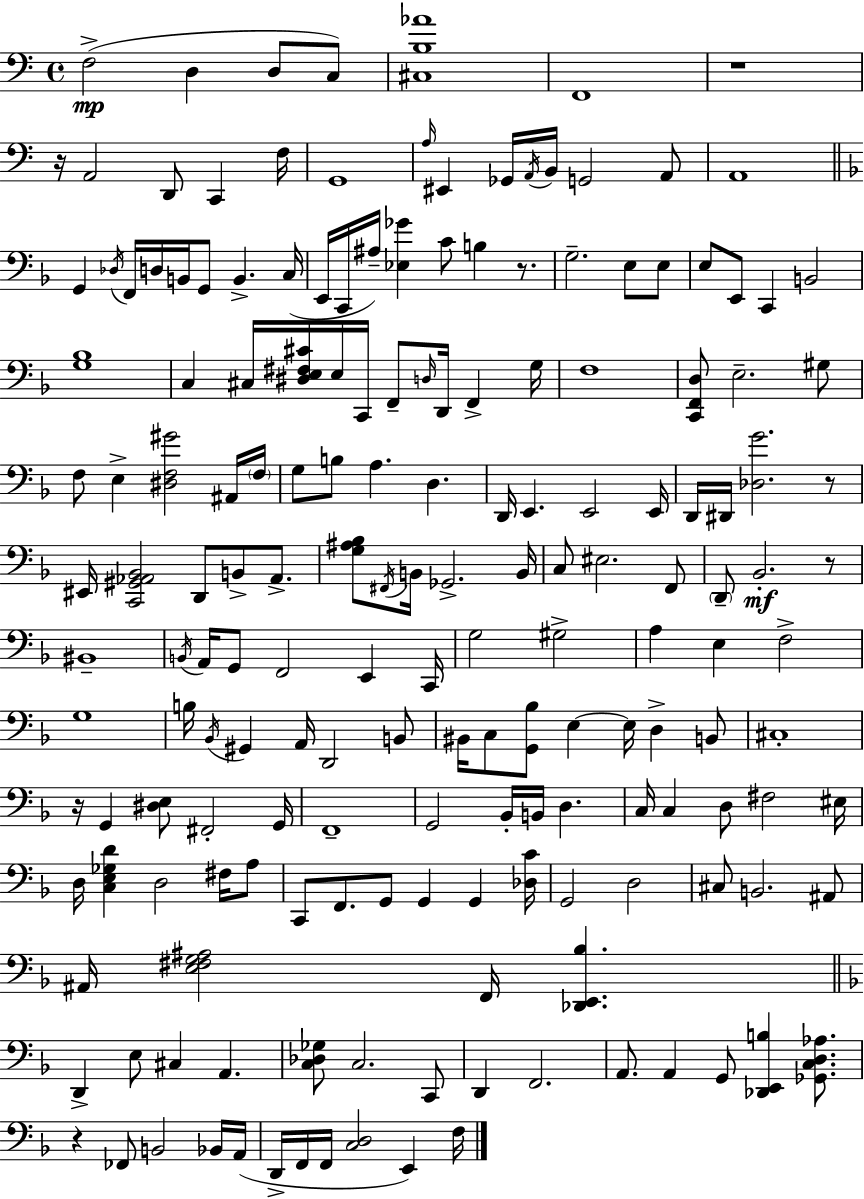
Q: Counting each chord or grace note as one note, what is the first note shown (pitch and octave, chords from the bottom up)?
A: F3